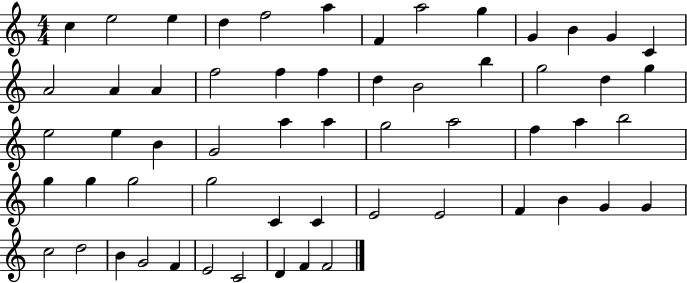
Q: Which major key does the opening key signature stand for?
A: C major